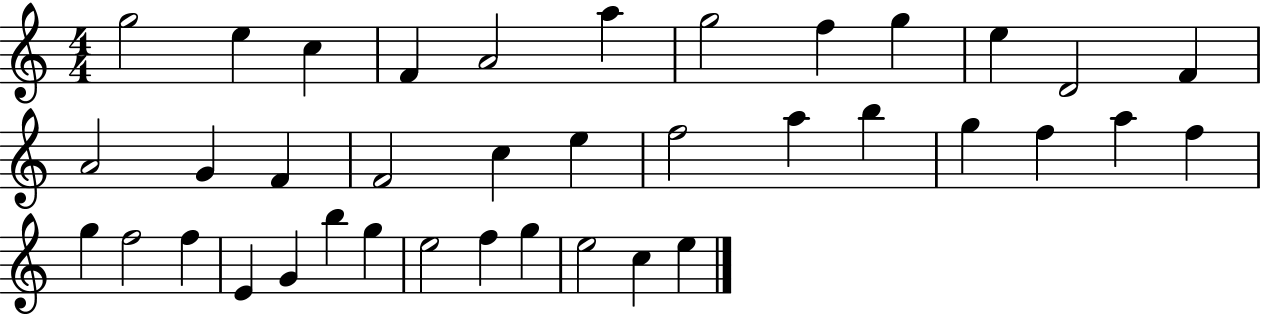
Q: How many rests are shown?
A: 0